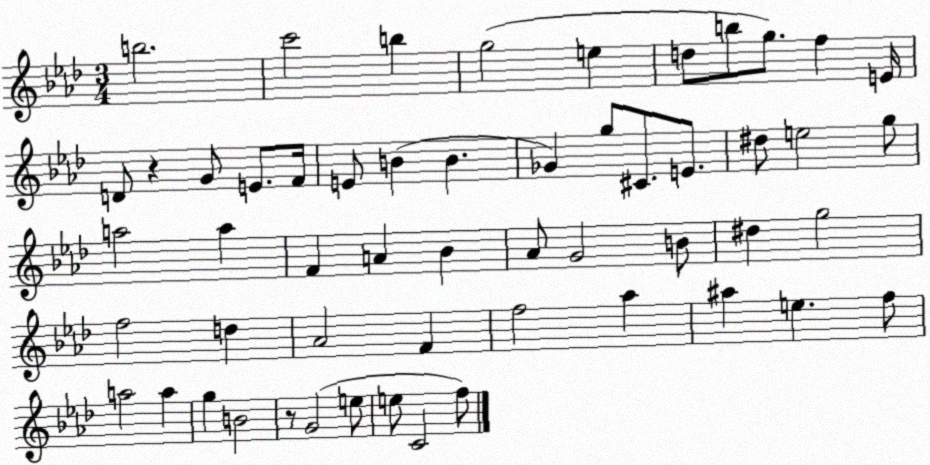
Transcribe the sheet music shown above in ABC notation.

X:1
T:
M:3/4
L:1/8
K:Ab
=b6 | c'4 =b2 | (g4 =e2 | =d =b g3/2) f2 =E/2 |
=D z2 G =E3/2 F/2 | =E (=B2 =B3 | _G2) =g ^C3/2 =E3/2 | ^d =e4 g |
=a4 =a2 | F2 =A2 B2 | A G4 =B | ^d2 g4 |
f4 =d2 | A4 F2 | f4 a2 | ^a2 =e3 f |
=a4 =a2 | g2 =B4 | z (G4 =e | =e C4 f) |]